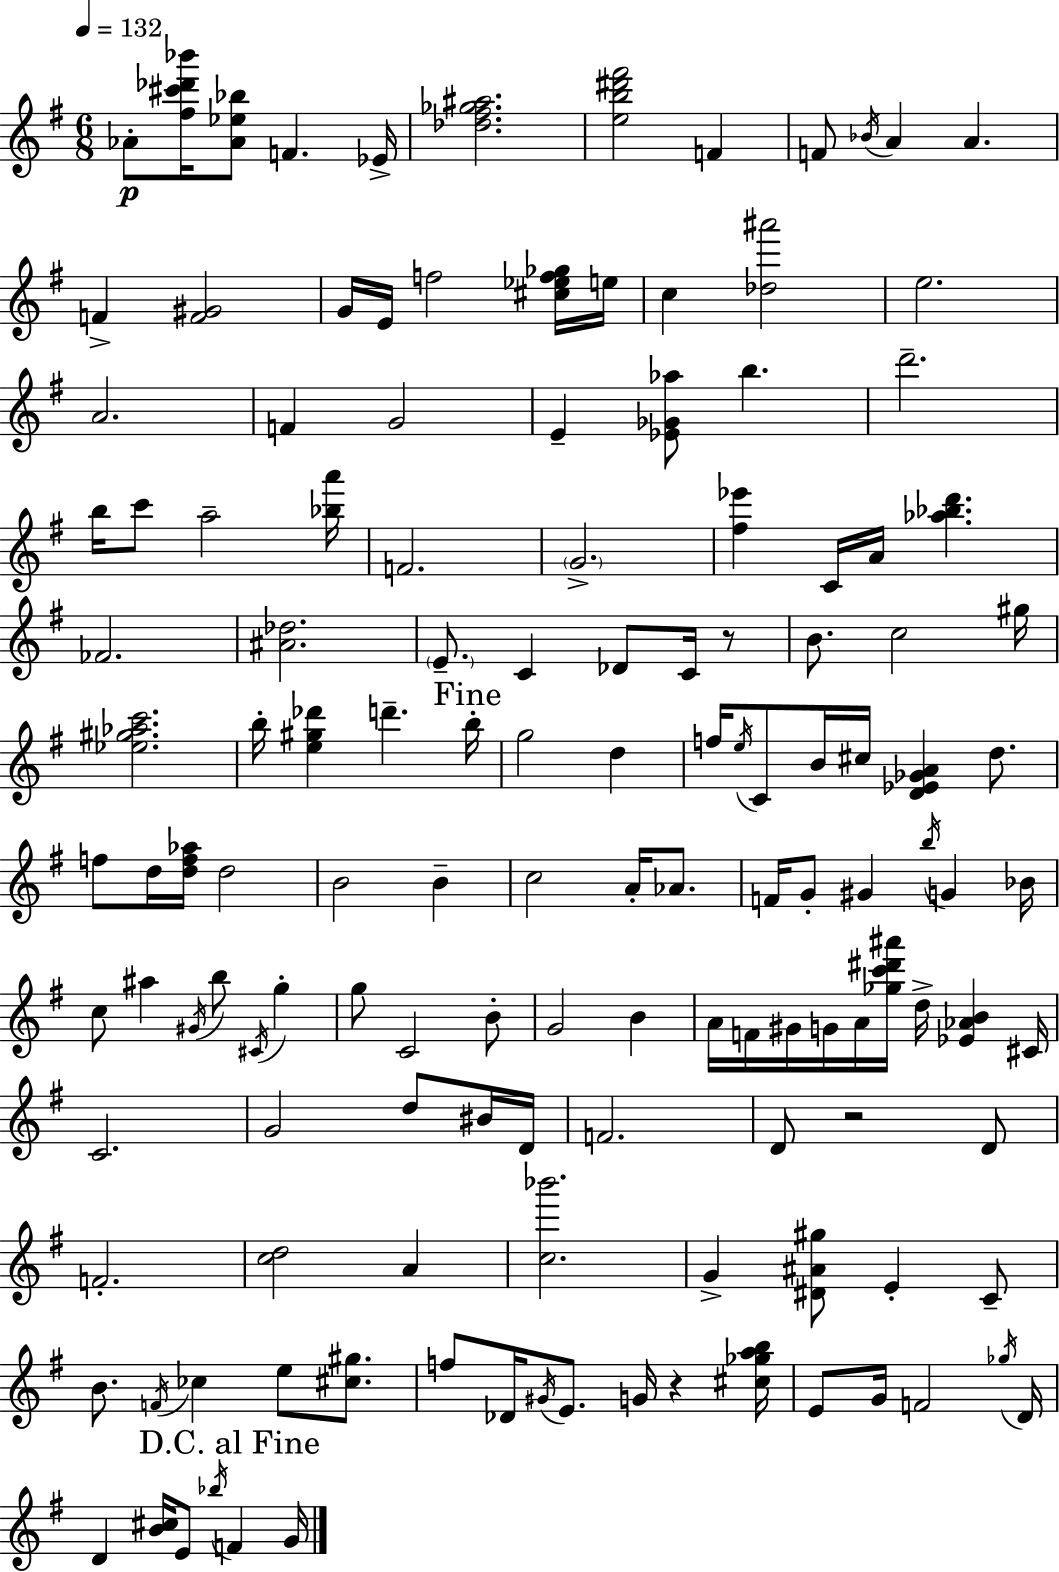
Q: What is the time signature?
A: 6/8